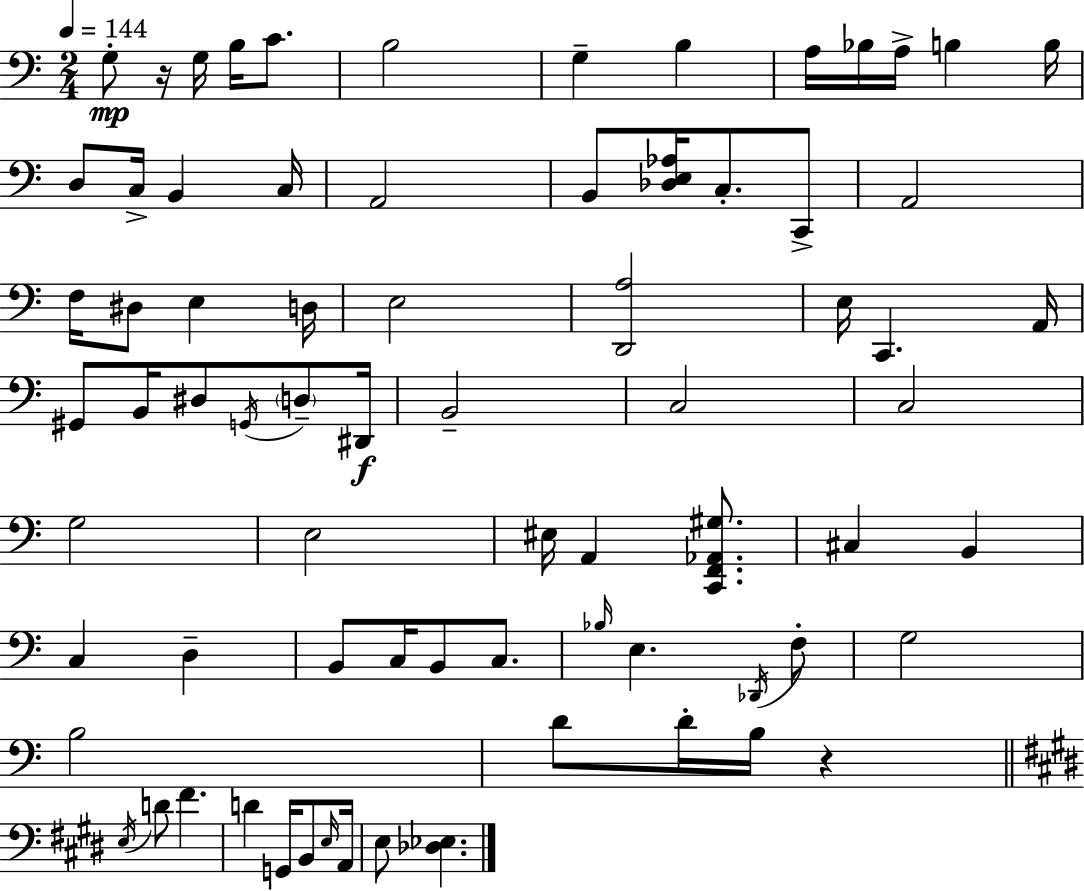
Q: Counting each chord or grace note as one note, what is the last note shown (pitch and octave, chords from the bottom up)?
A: [Db3,Eb3]